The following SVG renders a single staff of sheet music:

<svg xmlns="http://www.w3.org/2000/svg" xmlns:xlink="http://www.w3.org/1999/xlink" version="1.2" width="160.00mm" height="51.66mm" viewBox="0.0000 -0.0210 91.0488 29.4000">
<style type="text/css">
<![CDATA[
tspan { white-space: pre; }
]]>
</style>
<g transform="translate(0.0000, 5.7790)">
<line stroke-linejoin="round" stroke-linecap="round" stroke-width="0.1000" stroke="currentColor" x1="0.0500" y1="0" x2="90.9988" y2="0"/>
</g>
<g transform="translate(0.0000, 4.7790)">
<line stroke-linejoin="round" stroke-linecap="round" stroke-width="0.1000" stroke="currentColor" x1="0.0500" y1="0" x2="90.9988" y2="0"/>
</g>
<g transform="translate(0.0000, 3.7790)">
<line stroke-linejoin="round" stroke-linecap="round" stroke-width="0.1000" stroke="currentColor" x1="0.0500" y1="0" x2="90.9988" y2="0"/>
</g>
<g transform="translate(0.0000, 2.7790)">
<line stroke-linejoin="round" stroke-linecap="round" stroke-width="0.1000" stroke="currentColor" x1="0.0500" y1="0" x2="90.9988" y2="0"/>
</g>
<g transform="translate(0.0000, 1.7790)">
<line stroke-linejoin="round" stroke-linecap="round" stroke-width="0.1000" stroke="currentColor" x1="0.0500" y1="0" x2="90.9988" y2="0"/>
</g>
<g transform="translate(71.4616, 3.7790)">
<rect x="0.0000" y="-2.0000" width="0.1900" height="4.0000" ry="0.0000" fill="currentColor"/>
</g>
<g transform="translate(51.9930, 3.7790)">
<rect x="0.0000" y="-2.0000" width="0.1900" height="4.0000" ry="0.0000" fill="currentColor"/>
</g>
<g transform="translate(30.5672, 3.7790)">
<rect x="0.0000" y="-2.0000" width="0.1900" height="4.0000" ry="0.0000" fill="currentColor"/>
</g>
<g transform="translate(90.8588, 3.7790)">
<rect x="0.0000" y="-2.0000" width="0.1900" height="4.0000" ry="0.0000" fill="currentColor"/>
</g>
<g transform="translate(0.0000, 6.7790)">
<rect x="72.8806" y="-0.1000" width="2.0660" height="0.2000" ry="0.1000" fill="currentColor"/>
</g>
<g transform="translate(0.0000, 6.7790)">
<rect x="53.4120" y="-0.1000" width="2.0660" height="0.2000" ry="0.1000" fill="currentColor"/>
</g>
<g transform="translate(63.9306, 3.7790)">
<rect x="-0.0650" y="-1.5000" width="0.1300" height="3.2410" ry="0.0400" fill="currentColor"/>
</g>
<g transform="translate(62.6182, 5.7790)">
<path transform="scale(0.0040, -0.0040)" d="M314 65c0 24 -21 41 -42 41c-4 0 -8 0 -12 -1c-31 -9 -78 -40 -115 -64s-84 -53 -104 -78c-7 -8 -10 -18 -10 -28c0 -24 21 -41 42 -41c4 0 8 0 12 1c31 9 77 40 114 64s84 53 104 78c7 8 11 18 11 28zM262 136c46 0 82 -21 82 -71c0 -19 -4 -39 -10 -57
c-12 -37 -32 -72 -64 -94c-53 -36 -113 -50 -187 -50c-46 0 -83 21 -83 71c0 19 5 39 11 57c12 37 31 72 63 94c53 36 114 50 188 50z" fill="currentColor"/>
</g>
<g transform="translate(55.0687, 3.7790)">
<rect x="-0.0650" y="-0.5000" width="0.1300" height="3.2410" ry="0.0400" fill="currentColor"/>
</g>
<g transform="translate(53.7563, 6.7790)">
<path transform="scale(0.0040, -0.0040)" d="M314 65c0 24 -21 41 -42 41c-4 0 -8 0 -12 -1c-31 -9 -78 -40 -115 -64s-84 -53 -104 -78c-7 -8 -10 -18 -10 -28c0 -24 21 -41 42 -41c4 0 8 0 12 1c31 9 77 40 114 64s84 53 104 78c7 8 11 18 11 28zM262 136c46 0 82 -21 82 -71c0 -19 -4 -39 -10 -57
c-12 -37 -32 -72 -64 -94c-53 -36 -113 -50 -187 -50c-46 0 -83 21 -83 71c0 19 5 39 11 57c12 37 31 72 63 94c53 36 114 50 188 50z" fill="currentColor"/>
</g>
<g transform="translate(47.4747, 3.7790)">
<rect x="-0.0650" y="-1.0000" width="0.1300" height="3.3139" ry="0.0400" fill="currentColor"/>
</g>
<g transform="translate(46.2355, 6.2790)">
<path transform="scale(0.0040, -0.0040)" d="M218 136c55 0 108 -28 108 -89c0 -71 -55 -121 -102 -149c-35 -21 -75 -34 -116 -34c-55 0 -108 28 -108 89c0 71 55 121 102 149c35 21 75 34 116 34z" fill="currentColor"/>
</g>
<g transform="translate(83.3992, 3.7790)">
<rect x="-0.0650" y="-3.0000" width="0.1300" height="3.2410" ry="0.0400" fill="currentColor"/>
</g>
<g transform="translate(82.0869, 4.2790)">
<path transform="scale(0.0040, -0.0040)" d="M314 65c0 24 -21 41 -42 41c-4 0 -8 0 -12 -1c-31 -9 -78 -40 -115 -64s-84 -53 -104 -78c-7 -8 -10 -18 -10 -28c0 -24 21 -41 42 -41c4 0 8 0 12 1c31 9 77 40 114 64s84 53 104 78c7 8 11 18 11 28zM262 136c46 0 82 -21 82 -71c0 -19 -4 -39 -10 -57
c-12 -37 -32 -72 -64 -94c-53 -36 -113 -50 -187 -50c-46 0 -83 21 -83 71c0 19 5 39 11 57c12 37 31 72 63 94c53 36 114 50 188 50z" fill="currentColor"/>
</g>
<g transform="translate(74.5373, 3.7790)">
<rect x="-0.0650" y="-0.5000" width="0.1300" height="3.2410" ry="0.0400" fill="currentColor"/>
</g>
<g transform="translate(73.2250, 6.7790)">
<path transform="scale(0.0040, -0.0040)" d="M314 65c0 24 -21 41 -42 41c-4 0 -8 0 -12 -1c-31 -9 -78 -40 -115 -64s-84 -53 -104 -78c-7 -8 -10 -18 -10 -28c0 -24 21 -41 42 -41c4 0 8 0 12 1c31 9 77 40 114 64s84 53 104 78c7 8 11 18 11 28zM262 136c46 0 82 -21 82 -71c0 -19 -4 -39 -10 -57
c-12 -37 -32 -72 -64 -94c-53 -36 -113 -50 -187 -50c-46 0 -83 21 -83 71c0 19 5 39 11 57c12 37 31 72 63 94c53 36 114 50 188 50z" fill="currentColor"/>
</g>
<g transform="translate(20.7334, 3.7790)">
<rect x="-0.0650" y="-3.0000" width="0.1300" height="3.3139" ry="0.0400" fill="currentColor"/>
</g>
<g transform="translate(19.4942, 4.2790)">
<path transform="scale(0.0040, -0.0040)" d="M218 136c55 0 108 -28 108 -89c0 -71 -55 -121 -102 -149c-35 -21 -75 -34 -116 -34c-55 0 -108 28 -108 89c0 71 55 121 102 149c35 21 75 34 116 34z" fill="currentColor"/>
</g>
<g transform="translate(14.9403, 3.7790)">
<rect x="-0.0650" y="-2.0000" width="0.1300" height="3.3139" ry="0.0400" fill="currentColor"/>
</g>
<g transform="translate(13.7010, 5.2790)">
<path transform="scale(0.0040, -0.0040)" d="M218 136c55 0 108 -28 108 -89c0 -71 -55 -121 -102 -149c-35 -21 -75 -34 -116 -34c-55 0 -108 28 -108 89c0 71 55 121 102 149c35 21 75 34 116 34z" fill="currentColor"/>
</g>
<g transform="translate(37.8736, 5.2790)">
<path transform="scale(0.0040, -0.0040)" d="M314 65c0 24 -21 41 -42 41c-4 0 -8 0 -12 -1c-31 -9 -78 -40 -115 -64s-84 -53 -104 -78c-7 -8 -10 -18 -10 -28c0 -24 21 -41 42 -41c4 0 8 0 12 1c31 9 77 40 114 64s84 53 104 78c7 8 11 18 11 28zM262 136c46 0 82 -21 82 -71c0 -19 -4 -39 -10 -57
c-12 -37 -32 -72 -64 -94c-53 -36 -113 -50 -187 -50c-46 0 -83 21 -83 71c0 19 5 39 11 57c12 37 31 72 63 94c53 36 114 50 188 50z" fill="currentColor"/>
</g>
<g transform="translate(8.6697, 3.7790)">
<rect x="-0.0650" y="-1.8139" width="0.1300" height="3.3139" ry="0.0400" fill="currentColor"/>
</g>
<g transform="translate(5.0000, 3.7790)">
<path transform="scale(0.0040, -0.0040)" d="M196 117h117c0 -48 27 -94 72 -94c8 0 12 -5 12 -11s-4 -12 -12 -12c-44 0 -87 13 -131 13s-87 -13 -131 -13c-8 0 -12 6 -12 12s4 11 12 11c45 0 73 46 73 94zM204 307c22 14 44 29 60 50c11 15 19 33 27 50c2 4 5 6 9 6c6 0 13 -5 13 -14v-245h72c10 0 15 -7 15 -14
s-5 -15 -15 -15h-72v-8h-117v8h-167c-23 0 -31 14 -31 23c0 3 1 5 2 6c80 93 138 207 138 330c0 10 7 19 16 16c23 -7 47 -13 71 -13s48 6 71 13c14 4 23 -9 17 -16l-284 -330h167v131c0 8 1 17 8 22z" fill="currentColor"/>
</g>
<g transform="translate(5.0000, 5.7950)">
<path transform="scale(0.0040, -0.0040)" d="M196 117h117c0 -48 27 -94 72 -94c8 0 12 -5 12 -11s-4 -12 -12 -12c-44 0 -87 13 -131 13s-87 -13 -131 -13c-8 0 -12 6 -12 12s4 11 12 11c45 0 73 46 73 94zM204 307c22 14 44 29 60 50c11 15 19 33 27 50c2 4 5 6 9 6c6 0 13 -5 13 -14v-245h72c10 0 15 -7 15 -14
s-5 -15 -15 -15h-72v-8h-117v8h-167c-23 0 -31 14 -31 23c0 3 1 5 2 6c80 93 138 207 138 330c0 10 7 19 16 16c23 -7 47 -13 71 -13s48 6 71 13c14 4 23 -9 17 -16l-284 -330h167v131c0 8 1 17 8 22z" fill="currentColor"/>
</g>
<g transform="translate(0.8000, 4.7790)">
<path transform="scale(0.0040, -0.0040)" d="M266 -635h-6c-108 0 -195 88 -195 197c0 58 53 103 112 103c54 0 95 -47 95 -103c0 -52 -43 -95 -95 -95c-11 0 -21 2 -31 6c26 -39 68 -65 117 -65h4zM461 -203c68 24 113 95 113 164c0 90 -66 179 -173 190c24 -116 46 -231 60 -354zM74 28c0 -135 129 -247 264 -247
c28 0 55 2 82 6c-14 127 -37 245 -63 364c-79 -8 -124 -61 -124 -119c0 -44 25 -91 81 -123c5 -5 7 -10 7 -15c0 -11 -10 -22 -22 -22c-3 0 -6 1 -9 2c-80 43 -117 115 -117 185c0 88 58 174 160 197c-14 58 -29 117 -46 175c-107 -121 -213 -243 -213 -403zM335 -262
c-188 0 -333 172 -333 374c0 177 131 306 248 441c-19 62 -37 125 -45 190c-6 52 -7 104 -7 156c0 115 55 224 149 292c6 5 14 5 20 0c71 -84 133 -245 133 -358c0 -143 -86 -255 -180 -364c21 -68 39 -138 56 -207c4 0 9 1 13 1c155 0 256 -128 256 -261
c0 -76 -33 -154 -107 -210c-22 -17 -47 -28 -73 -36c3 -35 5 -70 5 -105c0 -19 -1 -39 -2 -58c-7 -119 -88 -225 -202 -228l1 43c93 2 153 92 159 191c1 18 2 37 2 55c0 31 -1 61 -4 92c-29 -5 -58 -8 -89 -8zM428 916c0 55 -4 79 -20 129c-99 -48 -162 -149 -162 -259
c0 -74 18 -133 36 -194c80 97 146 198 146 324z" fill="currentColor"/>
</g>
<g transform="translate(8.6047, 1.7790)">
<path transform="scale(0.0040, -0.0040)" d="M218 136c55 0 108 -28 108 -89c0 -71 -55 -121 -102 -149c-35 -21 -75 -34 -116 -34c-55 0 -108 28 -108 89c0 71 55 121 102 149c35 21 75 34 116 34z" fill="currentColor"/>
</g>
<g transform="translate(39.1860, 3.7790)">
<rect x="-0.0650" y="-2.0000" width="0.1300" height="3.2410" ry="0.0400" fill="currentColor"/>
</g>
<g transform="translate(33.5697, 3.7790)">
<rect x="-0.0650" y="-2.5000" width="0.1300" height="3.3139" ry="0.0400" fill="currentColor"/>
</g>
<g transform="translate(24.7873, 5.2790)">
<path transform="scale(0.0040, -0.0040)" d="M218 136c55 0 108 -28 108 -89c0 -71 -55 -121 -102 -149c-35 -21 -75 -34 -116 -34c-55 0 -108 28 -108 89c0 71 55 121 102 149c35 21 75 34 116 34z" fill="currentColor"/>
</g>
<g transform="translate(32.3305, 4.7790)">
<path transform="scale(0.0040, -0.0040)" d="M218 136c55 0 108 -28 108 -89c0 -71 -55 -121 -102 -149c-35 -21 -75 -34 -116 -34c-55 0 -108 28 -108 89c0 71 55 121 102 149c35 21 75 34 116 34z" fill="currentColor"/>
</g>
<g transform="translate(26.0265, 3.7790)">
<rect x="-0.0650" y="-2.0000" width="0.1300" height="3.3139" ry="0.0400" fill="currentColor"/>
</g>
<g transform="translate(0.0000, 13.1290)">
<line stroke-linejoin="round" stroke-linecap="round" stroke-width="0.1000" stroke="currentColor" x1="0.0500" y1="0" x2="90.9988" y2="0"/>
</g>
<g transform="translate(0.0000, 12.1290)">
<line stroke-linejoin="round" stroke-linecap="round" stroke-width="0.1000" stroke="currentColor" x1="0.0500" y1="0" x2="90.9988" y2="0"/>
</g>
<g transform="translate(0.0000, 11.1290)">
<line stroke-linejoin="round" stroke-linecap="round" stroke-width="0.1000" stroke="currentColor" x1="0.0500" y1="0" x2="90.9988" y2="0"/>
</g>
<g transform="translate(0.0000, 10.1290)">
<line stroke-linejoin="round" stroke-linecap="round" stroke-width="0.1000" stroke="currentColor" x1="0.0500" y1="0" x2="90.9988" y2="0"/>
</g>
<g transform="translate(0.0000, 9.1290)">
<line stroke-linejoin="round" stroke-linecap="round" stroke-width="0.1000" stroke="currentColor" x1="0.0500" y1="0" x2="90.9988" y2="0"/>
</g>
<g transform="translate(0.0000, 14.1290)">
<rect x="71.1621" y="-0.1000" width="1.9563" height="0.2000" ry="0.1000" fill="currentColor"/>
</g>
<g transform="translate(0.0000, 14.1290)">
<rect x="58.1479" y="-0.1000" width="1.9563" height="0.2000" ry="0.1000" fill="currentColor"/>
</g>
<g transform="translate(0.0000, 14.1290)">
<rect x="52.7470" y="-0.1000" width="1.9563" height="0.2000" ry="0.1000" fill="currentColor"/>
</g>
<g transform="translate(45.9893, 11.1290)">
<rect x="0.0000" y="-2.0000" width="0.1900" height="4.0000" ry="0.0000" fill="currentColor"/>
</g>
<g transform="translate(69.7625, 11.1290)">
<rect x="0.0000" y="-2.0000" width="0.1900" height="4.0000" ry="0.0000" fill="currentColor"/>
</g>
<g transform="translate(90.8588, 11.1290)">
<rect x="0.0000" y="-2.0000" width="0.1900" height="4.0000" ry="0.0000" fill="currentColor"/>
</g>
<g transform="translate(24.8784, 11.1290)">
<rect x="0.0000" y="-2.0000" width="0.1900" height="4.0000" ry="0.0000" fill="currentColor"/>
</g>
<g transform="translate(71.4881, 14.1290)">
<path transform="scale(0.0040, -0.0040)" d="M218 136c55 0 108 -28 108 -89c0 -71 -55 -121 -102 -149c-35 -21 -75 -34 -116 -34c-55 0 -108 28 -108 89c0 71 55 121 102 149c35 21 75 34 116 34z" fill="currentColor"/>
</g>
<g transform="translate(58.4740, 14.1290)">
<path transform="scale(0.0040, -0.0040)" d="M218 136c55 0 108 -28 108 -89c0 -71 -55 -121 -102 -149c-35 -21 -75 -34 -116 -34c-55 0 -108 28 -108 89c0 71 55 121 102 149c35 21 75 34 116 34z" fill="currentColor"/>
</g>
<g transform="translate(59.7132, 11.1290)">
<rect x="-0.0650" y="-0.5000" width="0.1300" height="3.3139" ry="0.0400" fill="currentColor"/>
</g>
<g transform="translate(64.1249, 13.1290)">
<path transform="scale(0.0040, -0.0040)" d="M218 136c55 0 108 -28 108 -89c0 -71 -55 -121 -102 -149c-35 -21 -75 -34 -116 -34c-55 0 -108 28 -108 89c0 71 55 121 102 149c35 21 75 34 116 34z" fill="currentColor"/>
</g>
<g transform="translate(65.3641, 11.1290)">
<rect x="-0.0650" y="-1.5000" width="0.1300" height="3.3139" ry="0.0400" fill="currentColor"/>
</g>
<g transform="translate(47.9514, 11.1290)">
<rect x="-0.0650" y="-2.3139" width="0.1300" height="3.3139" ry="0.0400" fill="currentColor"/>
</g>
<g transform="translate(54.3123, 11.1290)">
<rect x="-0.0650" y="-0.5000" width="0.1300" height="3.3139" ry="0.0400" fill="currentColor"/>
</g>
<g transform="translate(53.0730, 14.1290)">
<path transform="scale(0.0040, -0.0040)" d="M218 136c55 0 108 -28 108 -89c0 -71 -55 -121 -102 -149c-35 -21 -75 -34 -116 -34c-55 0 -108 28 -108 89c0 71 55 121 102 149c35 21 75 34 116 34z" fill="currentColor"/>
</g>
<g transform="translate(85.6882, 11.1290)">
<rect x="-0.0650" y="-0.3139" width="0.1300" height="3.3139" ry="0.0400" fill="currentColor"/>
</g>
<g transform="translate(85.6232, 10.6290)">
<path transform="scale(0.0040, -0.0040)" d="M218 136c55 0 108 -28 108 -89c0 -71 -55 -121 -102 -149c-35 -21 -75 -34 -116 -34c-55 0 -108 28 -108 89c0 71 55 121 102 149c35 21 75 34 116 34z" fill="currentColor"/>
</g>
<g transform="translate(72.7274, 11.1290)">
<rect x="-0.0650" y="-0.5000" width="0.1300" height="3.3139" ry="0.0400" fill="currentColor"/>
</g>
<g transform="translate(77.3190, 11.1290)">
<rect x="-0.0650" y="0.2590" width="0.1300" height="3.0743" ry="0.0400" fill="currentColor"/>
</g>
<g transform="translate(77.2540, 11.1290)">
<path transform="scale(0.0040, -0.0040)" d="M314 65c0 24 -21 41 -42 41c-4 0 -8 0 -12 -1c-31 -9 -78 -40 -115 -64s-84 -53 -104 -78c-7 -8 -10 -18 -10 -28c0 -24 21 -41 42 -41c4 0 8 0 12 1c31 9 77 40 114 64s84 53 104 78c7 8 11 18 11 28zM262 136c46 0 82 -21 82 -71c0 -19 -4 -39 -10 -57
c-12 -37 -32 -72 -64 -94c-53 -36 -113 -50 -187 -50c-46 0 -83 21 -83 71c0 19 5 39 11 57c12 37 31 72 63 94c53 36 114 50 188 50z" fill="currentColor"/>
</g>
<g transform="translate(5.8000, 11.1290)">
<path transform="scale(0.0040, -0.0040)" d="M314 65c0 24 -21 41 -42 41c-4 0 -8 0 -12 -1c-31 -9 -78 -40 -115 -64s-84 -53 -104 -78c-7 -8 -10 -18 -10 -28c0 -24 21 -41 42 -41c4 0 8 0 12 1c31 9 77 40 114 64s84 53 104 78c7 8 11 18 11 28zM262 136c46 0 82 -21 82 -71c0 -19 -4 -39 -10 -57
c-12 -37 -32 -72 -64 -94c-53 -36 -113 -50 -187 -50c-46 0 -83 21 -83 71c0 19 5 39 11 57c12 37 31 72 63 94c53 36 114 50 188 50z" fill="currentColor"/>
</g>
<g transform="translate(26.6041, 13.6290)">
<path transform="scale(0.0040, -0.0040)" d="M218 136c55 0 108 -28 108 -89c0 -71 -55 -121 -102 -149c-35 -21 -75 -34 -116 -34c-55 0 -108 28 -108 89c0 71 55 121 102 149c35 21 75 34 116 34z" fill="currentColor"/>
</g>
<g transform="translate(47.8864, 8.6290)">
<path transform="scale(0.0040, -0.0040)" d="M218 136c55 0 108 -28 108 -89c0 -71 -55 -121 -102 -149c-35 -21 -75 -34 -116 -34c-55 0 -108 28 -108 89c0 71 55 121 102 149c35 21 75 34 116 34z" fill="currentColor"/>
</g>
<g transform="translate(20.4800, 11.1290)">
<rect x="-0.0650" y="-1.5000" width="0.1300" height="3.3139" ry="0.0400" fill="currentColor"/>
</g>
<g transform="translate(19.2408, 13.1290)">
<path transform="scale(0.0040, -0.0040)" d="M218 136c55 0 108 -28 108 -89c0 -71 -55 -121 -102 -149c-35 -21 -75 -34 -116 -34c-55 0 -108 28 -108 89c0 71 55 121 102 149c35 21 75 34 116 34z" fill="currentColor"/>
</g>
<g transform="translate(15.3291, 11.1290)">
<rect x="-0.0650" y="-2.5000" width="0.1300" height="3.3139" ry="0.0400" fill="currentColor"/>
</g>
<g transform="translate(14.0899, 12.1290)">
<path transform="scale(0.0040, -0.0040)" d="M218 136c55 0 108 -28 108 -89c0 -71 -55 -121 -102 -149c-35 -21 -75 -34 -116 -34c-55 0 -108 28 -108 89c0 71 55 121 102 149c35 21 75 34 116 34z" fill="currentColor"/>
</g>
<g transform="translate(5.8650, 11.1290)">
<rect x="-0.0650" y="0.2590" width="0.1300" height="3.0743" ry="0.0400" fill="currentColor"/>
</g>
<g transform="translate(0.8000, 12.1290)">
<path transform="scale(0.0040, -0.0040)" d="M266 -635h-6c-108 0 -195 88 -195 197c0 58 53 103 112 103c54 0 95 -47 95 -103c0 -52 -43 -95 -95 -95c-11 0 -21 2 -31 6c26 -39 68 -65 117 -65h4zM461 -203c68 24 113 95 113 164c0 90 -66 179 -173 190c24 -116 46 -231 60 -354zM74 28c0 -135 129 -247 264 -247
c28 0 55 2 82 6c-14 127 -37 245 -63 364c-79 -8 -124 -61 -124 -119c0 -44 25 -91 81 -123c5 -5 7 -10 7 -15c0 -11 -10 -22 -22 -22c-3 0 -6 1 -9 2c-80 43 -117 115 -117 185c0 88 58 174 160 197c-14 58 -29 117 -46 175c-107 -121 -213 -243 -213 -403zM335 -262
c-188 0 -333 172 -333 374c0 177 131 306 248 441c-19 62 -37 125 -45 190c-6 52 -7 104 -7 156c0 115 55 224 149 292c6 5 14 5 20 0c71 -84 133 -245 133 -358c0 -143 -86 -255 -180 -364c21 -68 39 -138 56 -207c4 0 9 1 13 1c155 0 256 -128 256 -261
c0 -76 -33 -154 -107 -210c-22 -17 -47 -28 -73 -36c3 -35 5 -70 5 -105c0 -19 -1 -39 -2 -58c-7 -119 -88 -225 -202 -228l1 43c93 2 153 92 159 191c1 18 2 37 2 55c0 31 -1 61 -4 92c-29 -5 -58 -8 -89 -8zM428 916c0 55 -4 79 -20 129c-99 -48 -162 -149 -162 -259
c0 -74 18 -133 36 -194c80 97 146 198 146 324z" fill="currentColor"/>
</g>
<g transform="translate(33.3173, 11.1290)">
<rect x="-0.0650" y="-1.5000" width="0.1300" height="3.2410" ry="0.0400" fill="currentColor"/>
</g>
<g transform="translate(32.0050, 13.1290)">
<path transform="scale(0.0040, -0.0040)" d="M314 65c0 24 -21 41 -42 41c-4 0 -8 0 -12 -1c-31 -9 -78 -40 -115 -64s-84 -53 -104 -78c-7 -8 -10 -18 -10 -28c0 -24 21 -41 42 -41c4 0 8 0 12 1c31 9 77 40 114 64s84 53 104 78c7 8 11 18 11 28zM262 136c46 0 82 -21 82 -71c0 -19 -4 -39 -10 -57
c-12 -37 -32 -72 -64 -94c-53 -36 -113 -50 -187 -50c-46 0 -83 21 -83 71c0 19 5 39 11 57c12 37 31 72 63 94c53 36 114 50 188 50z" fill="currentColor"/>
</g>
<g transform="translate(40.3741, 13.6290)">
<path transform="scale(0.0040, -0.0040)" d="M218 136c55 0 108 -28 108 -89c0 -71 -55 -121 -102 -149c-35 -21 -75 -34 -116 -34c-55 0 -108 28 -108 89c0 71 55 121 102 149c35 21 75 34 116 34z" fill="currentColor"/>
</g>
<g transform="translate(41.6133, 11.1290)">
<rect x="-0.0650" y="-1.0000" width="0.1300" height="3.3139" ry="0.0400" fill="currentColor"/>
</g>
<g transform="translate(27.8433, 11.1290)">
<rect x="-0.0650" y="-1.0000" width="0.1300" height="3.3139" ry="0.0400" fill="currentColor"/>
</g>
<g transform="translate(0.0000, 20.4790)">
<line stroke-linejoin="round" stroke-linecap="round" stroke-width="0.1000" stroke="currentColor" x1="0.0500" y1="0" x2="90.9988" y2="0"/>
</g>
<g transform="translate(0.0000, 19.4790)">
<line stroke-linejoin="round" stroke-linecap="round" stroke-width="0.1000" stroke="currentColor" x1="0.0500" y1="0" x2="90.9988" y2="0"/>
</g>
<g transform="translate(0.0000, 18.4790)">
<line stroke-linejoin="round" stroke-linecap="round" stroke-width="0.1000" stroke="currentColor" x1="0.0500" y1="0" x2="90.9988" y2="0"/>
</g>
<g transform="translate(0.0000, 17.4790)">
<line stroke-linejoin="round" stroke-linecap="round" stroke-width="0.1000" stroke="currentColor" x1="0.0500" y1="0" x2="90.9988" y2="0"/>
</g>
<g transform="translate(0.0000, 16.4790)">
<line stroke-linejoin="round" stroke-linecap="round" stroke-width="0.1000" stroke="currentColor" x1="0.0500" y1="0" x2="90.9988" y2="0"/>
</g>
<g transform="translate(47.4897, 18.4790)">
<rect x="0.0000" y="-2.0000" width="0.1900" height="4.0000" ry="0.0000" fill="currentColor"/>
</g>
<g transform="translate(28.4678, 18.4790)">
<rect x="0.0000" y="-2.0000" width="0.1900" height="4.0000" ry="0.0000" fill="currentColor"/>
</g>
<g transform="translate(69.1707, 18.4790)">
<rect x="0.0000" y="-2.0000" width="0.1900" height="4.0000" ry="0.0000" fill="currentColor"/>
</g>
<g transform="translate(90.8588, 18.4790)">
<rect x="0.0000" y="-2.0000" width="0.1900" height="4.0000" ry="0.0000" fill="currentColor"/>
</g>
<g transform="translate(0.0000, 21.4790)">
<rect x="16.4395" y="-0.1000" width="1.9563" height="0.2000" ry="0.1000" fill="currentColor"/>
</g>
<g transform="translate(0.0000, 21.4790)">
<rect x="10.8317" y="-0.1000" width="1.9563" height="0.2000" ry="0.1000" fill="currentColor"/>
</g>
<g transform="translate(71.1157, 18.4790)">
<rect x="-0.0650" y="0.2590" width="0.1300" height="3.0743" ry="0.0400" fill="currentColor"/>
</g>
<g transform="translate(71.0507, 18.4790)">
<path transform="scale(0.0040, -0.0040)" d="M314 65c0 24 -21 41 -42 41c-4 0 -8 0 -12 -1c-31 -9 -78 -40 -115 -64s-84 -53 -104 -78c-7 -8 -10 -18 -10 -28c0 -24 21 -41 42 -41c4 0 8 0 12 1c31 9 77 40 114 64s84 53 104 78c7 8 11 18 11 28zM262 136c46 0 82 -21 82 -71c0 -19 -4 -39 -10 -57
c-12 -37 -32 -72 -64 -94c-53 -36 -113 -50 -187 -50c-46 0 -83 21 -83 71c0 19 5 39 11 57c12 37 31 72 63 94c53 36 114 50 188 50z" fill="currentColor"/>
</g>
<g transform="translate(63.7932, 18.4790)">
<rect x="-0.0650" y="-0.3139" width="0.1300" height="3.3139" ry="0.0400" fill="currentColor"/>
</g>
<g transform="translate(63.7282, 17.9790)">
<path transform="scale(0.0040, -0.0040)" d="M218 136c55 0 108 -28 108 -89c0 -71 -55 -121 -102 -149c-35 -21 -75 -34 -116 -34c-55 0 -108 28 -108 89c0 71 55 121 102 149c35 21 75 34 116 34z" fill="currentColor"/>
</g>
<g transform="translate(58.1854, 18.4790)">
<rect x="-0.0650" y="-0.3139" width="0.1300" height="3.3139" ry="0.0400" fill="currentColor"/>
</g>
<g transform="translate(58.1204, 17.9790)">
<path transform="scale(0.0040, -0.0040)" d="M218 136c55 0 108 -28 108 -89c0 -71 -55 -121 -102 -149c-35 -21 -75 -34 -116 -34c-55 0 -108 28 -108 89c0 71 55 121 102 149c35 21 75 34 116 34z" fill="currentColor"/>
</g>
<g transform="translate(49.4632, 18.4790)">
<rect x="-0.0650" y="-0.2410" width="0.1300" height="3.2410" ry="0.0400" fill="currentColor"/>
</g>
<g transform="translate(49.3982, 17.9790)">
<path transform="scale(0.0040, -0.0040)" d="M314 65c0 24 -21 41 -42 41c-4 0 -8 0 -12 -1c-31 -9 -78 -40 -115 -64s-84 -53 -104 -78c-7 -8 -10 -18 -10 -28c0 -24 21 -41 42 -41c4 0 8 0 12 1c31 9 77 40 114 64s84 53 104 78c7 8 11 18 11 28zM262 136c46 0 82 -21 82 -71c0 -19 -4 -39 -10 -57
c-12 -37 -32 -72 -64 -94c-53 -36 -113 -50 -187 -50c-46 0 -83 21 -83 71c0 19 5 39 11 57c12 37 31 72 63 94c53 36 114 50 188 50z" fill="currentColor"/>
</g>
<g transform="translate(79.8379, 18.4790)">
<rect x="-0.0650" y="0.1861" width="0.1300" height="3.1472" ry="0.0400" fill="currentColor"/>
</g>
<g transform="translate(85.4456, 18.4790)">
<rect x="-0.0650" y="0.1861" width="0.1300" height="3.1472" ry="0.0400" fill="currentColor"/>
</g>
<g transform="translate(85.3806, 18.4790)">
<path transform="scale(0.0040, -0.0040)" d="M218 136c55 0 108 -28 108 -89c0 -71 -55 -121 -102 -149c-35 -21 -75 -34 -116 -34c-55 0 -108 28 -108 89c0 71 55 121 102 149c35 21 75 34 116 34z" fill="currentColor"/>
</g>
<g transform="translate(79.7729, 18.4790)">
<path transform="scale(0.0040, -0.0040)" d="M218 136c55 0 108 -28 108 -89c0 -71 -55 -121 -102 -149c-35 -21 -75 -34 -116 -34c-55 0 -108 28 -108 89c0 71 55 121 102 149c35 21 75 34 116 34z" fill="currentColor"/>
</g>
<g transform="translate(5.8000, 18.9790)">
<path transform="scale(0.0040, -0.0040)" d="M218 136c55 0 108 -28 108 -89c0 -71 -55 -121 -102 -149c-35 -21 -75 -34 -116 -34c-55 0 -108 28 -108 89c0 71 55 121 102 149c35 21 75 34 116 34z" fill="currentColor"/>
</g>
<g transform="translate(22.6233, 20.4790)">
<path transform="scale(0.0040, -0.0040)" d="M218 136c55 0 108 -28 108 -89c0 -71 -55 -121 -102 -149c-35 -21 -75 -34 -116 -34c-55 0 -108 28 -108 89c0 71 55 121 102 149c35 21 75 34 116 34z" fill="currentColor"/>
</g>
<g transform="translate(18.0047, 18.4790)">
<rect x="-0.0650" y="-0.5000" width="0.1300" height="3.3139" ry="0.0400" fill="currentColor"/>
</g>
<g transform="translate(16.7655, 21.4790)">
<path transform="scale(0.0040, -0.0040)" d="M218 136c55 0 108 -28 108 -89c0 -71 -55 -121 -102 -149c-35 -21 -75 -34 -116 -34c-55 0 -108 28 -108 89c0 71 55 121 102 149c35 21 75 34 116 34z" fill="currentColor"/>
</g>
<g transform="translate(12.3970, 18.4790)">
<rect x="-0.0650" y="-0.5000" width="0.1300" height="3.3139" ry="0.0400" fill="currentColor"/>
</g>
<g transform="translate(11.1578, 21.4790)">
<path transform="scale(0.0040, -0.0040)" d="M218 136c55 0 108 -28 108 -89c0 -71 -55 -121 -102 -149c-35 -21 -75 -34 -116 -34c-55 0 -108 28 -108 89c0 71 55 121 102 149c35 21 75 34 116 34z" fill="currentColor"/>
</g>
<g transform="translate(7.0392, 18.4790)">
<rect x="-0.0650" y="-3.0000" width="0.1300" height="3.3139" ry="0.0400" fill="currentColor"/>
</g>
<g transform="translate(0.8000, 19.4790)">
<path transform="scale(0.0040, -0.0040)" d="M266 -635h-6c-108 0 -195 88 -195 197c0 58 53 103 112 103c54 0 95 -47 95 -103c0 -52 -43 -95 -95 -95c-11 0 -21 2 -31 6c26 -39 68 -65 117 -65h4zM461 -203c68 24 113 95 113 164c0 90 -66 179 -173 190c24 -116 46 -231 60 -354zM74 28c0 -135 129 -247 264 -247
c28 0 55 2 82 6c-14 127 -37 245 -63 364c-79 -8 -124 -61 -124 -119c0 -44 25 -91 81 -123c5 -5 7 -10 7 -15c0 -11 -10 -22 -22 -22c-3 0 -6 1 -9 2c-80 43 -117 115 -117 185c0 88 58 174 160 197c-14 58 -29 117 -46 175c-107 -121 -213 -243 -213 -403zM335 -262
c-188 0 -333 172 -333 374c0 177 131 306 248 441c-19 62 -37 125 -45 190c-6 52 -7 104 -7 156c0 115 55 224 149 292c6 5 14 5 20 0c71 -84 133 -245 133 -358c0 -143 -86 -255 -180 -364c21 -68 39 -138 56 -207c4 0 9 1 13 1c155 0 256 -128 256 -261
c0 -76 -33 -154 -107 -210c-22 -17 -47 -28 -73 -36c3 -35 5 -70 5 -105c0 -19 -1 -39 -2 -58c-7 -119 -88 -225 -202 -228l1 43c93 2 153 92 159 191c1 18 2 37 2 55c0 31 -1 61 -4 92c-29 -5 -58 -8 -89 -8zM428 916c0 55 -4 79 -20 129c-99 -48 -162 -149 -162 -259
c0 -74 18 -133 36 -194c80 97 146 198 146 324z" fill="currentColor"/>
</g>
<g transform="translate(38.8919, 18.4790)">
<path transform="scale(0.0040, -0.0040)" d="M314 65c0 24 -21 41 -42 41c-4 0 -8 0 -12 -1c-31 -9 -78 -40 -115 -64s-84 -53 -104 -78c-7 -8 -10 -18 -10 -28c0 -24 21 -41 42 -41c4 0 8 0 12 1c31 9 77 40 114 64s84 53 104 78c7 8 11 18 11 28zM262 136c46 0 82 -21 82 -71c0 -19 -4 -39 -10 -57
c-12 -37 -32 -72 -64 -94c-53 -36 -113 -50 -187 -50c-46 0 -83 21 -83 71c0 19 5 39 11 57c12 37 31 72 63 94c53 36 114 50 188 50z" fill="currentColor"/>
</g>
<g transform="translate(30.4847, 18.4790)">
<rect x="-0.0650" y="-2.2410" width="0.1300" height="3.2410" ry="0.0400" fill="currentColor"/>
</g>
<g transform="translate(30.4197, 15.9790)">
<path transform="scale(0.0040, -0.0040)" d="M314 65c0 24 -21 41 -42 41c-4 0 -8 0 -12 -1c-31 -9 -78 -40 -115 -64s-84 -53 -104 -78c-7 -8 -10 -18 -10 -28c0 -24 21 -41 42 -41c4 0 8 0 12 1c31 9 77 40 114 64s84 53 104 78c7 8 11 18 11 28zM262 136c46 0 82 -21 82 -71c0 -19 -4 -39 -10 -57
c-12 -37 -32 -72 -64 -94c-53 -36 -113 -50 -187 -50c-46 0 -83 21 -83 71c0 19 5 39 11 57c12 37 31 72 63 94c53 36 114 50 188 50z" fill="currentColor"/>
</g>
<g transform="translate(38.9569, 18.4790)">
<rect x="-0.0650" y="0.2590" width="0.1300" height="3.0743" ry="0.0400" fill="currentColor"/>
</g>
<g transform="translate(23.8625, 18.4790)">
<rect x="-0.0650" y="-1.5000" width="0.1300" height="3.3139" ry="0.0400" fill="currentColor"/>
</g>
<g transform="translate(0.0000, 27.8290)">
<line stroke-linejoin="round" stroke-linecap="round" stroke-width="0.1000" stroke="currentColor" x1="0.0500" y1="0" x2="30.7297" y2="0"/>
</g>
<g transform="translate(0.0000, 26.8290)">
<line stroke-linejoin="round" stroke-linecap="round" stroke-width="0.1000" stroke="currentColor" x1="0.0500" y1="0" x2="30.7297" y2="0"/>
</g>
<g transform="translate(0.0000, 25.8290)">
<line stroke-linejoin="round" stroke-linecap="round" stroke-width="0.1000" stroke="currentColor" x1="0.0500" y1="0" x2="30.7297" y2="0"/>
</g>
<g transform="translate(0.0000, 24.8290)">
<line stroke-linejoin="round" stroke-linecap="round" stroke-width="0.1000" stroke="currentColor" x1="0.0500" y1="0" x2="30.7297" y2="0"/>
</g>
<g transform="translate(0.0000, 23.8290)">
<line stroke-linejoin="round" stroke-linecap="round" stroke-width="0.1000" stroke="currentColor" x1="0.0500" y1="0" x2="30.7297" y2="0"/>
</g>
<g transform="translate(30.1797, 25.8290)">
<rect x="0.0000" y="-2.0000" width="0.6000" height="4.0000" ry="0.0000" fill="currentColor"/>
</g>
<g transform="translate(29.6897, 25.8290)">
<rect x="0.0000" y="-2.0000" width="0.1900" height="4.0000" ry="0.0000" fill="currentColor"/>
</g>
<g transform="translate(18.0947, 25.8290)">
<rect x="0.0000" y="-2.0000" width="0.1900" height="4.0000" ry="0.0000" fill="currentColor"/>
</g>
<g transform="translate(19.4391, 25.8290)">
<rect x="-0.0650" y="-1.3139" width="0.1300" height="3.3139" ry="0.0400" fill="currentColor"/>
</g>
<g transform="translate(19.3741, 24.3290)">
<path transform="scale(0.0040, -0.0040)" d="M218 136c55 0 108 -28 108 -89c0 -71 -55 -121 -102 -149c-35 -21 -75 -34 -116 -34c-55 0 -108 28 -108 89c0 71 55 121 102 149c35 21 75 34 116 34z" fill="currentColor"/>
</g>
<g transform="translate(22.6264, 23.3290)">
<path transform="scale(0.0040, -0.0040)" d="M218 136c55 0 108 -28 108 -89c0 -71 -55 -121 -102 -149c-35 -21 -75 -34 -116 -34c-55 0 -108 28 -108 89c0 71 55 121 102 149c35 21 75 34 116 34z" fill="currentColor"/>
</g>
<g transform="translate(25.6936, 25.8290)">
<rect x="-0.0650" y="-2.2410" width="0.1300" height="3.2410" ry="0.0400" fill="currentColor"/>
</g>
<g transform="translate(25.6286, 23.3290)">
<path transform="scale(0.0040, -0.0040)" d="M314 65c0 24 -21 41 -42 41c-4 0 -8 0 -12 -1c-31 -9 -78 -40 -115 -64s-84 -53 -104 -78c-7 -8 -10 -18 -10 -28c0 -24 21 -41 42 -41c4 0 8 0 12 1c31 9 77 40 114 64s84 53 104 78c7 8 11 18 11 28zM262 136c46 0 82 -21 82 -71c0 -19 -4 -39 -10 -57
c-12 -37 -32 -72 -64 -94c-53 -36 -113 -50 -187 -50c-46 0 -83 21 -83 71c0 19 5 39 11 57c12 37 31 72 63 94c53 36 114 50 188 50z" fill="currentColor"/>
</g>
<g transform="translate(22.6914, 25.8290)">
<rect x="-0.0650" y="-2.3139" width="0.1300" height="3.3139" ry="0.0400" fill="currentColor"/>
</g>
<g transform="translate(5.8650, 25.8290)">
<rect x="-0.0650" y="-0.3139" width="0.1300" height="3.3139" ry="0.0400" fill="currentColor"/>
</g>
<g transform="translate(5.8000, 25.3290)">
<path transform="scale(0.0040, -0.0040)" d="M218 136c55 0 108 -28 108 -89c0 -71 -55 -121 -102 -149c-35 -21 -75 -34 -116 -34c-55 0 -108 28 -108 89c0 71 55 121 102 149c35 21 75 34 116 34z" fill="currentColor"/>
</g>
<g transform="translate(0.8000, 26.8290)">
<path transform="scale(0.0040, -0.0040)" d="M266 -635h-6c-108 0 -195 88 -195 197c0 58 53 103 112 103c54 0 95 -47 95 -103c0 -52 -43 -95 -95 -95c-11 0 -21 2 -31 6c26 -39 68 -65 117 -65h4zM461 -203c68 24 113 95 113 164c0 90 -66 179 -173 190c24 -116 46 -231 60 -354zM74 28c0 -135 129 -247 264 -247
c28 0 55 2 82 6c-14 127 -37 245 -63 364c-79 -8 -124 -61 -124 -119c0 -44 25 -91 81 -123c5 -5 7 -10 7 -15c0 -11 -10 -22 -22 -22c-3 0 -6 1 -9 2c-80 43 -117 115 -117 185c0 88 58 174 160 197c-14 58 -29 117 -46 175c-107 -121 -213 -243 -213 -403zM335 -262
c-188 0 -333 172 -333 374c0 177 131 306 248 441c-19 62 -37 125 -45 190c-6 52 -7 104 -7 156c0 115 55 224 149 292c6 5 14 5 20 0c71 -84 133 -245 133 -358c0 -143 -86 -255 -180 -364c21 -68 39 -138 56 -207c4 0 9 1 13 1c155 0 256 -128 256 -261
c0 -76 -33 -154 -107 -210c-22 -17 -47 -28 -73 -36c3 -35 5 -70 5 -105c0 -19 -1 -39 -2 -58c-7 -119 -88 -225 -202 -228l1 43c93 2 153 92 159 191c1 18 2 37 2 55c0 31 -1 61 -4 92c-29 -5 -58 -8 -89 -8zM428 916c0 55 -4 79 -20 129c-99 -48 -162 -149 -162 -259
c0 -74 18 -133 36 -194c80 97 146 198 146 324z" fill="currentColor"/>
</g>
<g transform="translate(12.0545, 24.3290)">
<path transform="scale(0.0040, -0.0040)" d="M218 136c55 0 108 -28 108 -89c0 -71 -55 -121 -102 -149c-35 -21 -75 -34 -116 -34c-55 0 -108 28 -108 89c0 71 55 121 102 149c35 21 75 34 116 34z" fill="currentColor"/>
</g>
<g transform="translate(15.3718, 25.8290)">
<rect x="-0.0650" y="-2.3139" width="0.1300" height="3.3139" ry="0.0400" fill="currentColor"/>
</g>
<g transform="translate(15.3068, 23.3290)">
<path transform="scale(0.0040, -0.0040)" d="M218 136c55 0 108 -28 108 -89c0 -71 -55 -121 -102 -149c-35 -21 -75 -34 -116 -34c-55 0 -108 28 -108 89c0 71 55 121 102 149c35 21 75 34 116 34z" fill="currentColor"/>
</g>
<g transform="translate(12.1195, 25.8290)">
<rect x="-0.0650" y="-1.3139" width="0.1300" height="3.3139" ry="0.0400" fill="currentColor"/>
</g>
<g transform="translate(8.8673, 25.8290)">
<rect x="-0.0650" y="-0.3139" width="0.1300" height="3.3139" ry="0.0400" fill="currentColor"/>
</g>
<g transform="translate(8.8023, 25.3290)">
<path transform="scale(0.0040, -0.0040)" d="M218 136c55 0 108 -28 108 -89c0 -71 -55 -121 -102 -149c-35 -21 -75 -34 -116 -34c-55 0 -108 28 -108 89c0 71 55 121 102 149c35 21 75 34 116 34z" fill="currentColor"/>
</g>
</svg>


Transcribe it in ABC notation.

X:1
T:
M:4/4
L:1/8
K:C
f2 F2 A2 F2 | G2 F4 D2 | C4 E4 | C4 A4 |
B4 G2 E2 | D2 E4 D2 | g2 C2 C2 E2 | C2 B4 c2 |
A2 C2 C2 E2 | g4 B4 | c4 c2 c2 | B4 B2 B2 |
c2 c2 e2 g2 | e2 g2 g4 |]